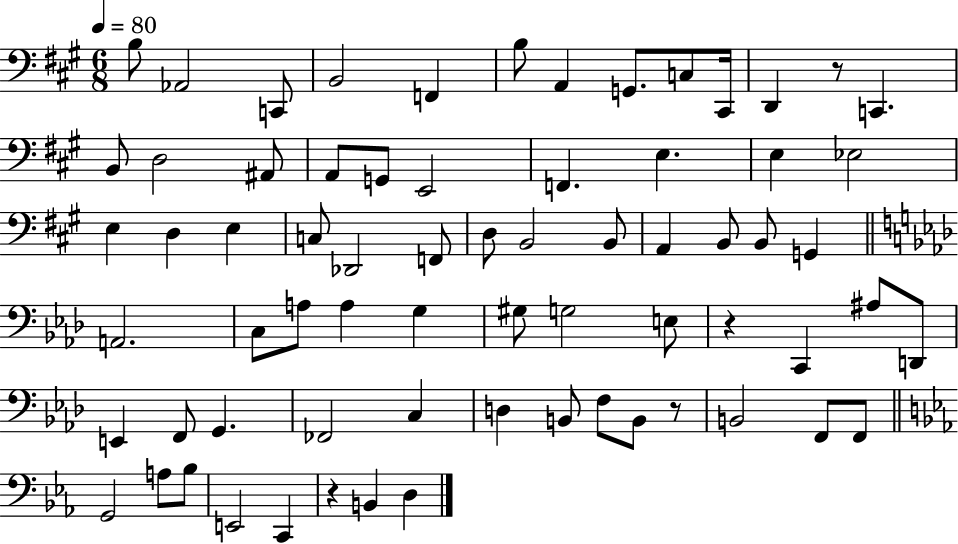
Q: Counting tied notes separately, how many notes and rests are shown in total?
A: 69